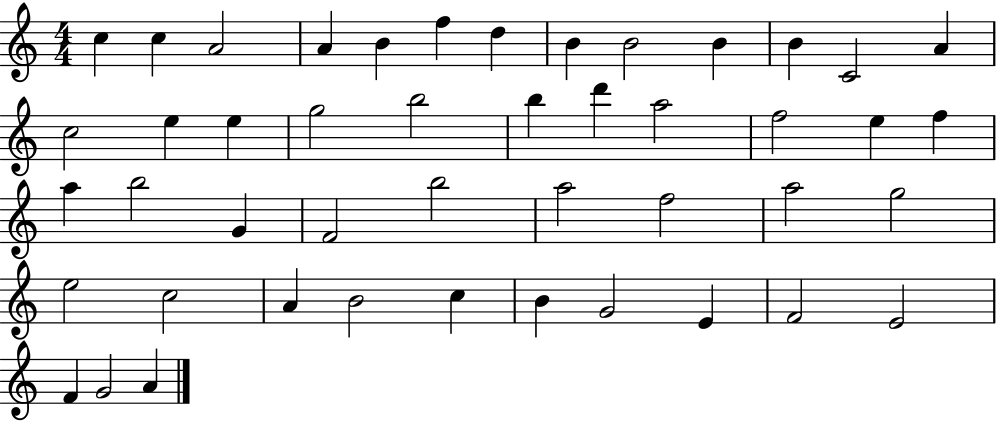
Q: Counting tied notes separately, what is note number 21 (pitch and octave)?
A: A5